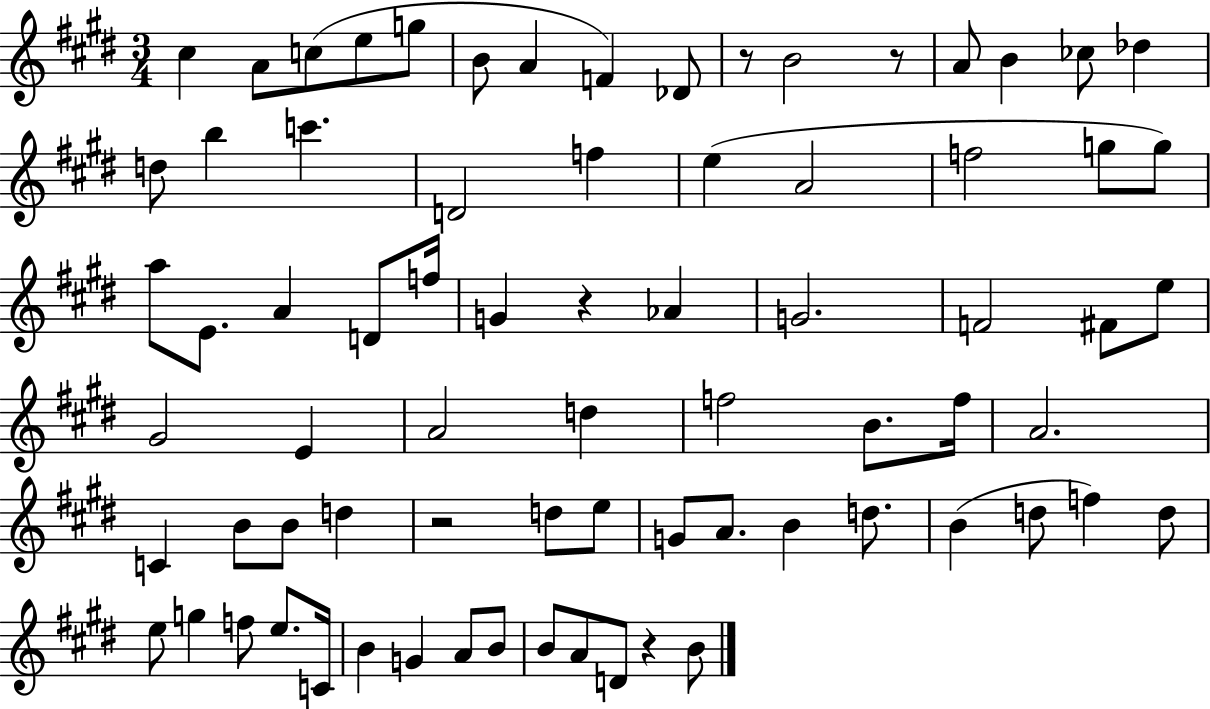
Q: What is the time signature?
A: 3/4